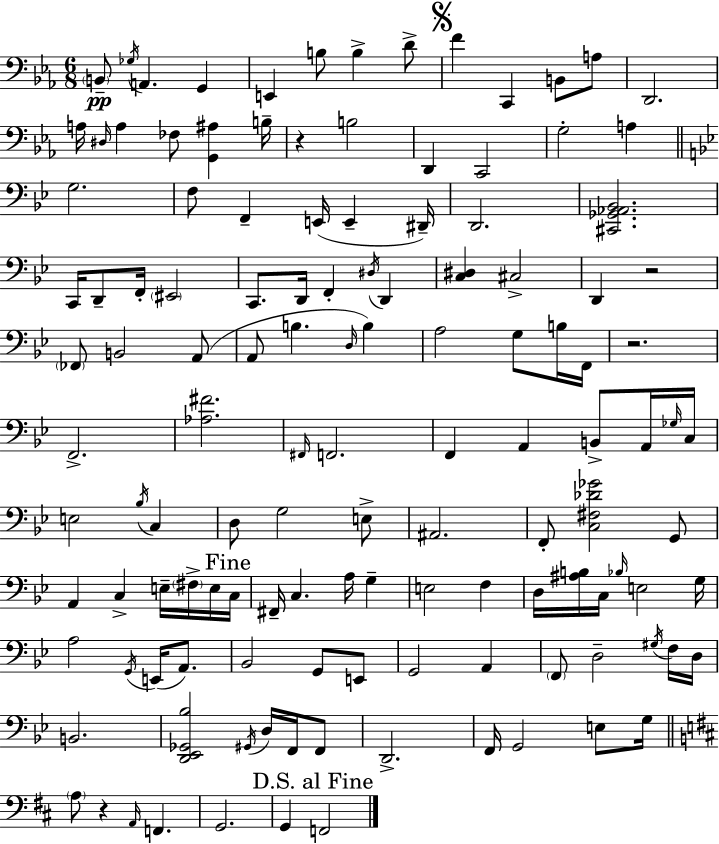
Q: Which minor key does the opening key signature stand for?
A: C minor